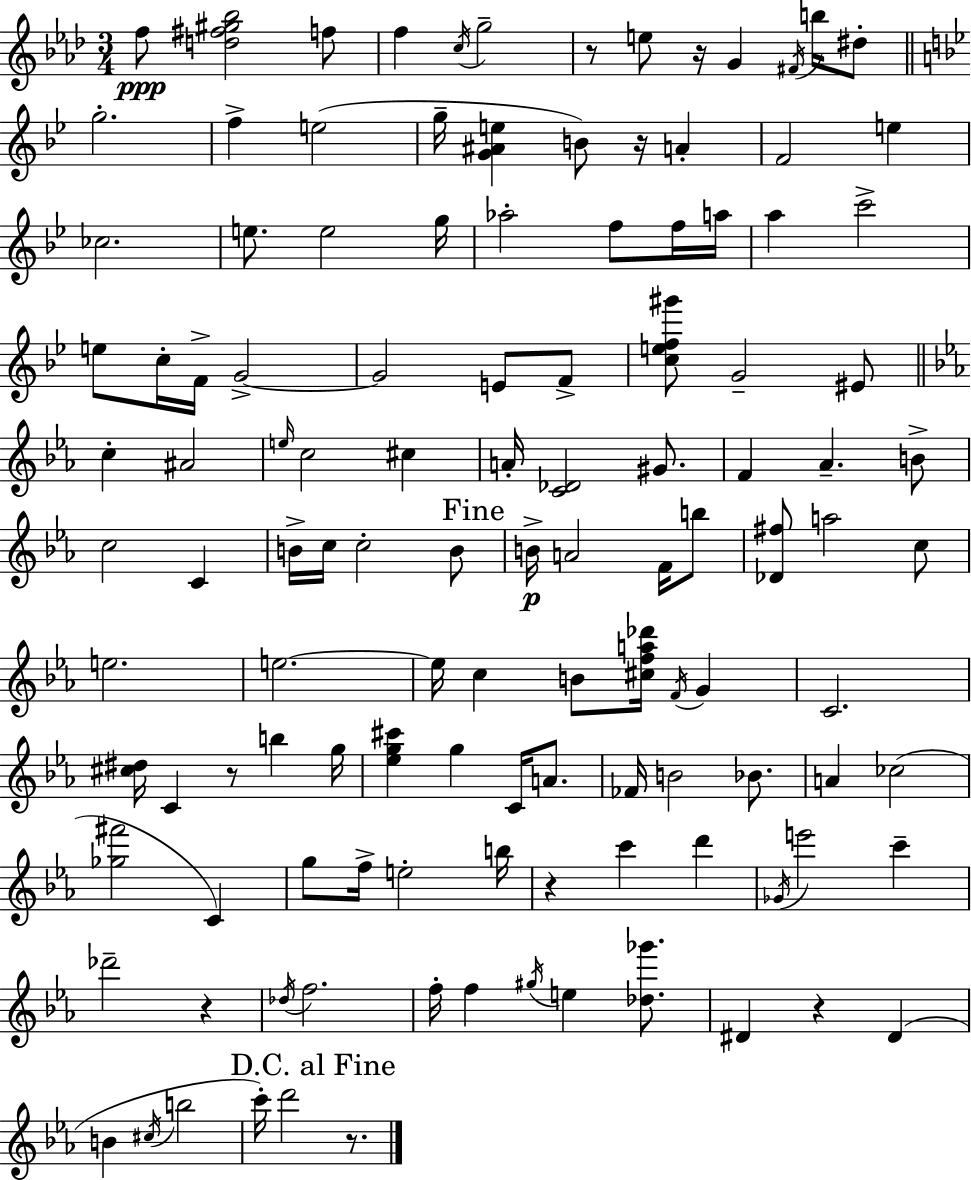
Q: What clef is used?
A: treble